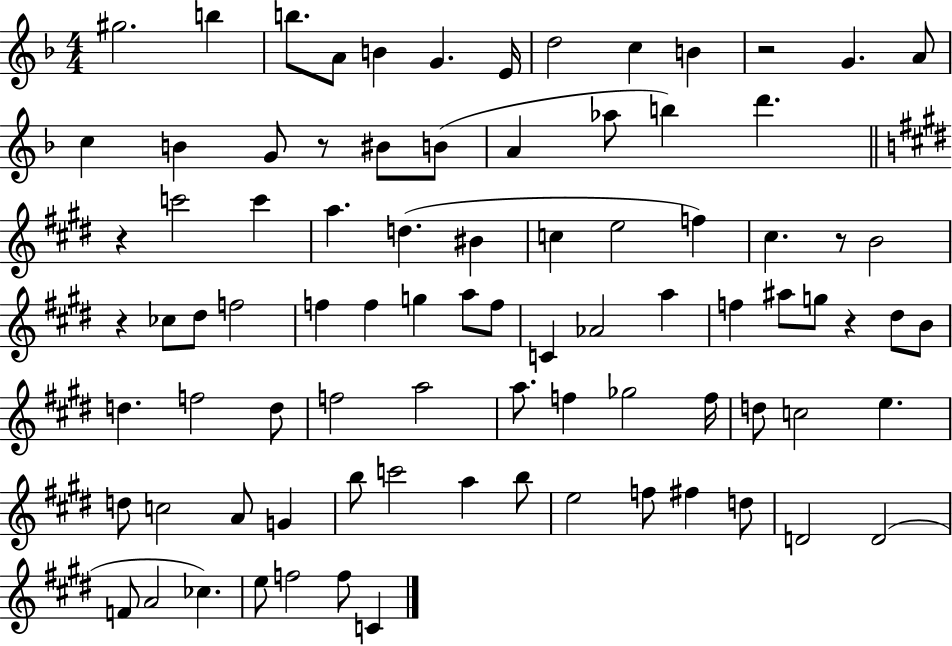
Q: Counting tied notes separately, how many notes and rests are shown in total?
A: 86